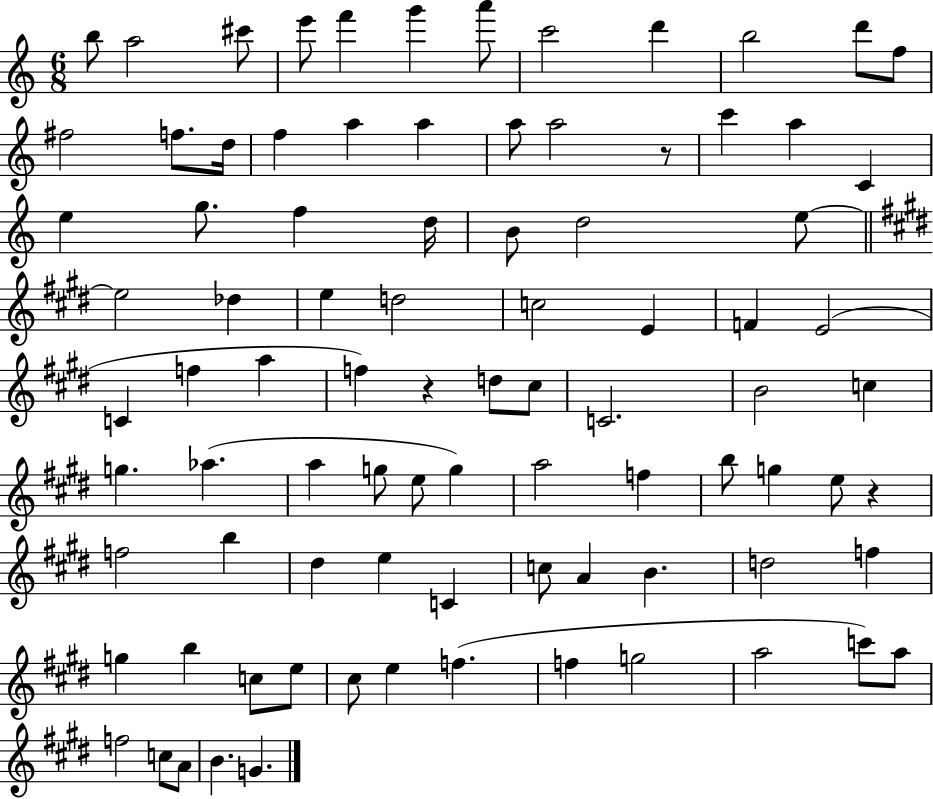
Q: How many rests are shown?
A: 3